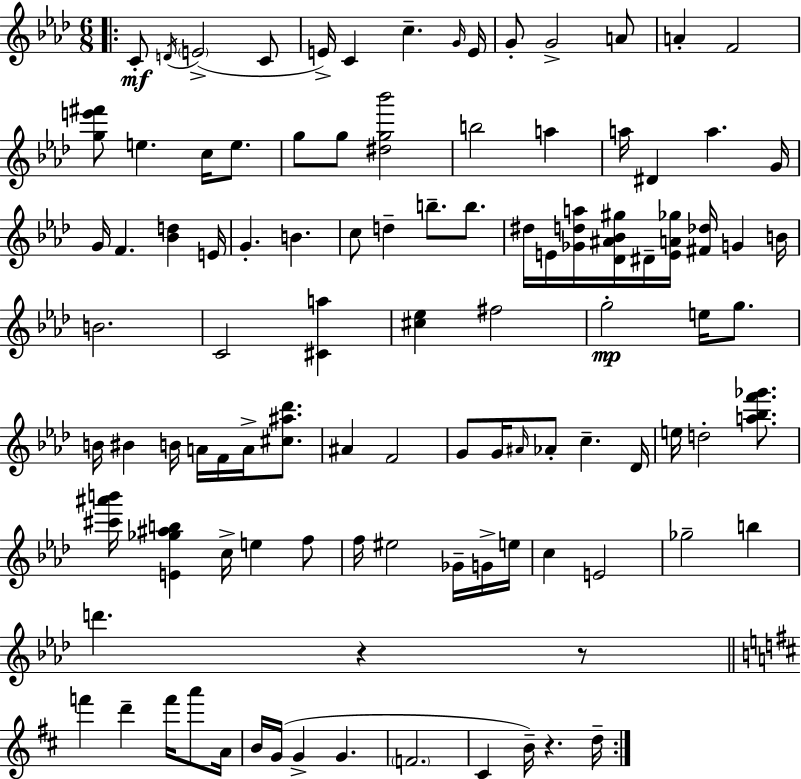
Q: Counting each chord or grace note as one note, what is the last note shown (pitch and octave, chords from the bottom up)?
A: D5